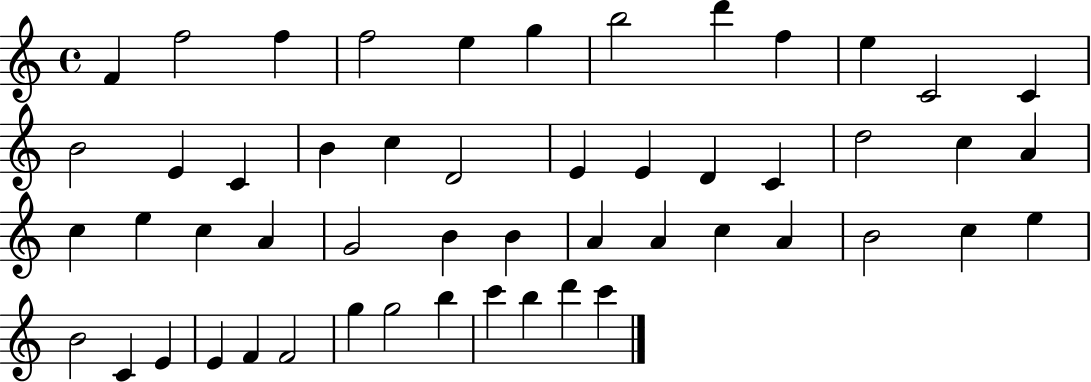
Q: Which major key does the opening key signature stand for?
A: C major